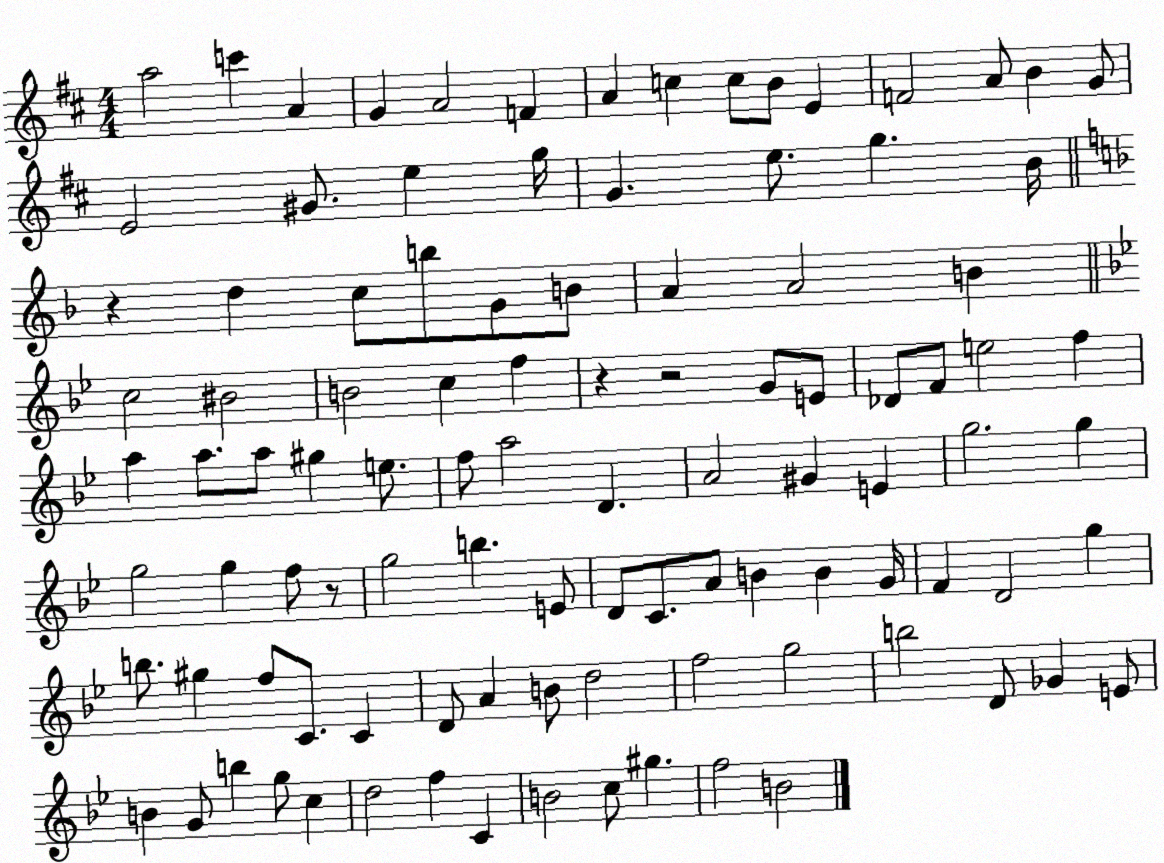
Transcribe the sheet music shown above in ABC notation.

X:1
T:
M:4/4
L:1/8
K:D
a4 =c'2 A2 | G2 A4 =F2 | A2 =c2 =c B E2 | =F4 A B2 G |
E4 ^G3/2 e2 =g/2 | G3 e3/2 g3 B/2 ||
K:Dm
z2 d2 c =b G =B | A2 A4 =B2 ||
K:Bb
c4 ^B4 | =B4 c2 f2 | z2 z4 G =E | _D F =e4 f2 |
a2 a3/2 a ^g2 =e3/2 | f a4 D3 | A4 ^G2 =E2 | g6 g2 |
g4 g2 f z | g4 =b3 =E | D C3/2 A =B2 =B2 G/2 | F2 D4 g2 |
=b3/2 ^g2 f C3/2 C2 | D A2 =B d4 | f4 g4 | =b4 D _G2 =E |
=B2 G =b2 g c2 | d4 f2 C2 | =B4 c ^g3 | f4 =B4 |]